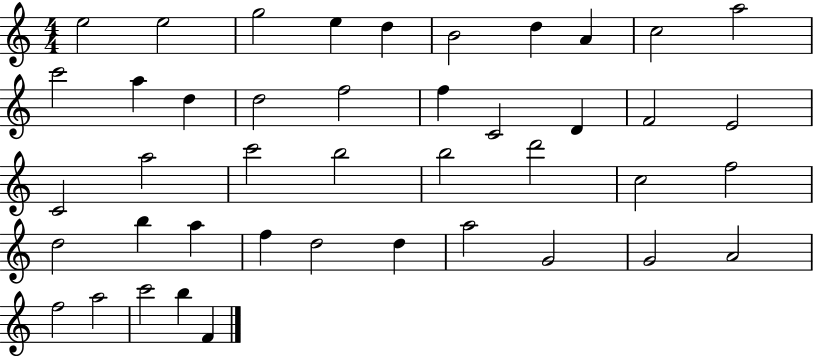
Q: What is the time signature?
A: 4/4